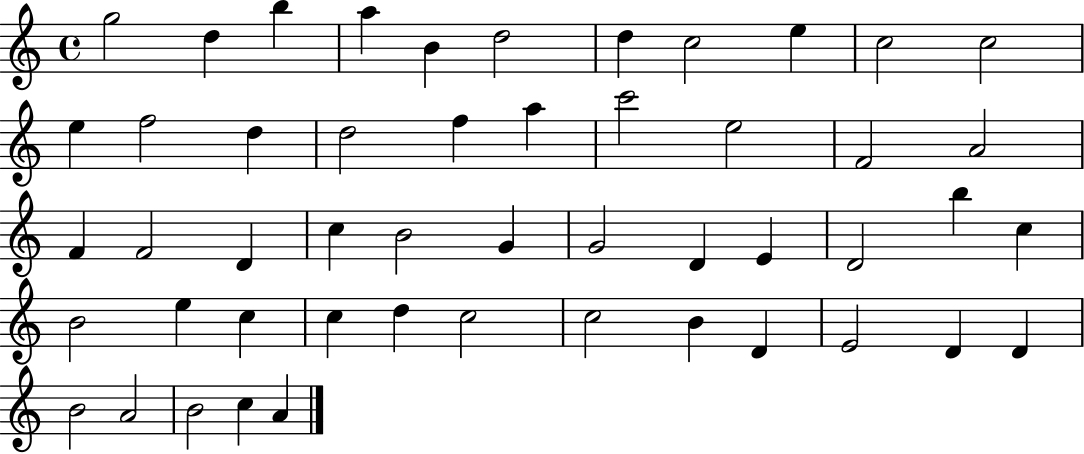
G5/h D5/q B5/q A5/q B4/q D5/h D5/q C5/h E5/q C5/h C5/h E5/q F5/h D5/q D5/h F5/q A5/q C6/h E5/h F4/h A4/h F4/q F4/h D4/q C5/q B4/h G4/q G4/h D4/q E4/q D4/h B5/q C5/q B4/h E5/q C5/q C5/q D5/q C5/h C5/h B4/q D4/q E4/h D4/q D4/q B4/h A4/h B4/h C5/q A4/q